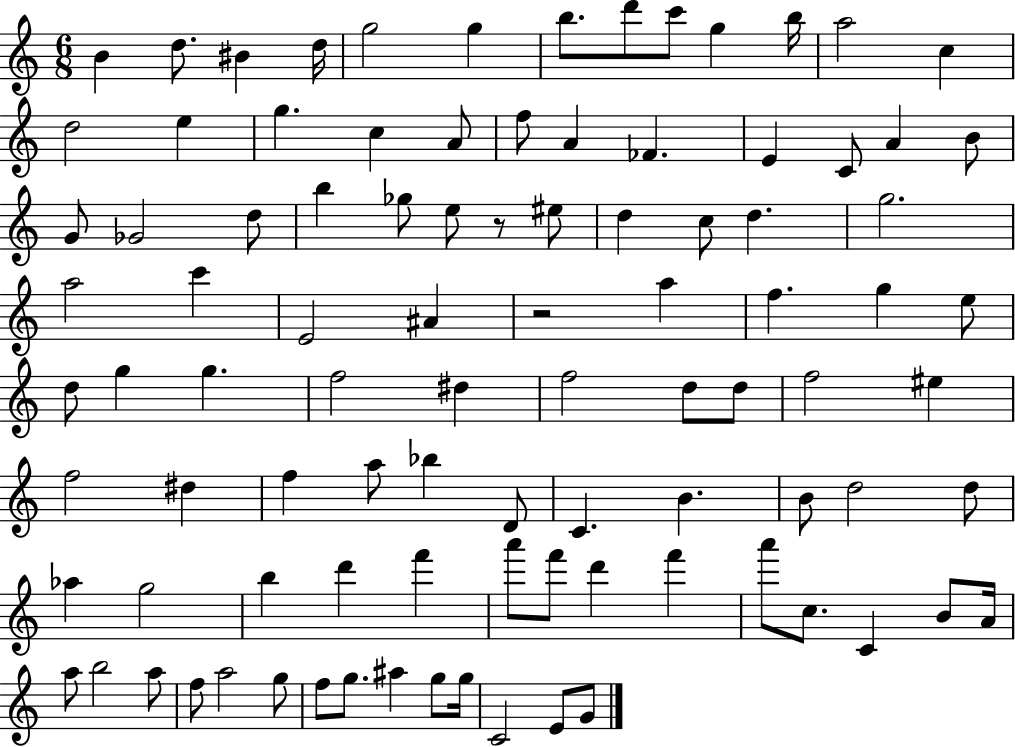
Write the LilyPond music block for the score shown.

{
  \clef treble
  \numericTimeSignature
  \time 6/8
  \key c \major
  b'4 d''8. bis'4 d''16 | g''2 g''4 | b''8. d'''8 c'''8 g''4 b''16 | a''2 c''4 | \break d''2 e''4 | g''4. c''4 a'8 | f''8 a'4 fes'4. | e'4 c'8 a'4 b'8 | \break g'8 ges'2 d''8 | b''4 ges''8 e''8 r8 eis''8 | d''4 c''8 d''4. | g''2. | \break a''2 c'''4 | e'2 ais'4 | r2 a''4 | f''4. g''4 e''8 | \break d''8 g''4 g''4. | f''2 dis''4 | f''2 d''8 d''8 | f''2 eis''4 | \break f''2 dis''4 | f''4 a''8 bes''4 d'8 | c'4. b'4. | b'8 d''2 d''8 | \break aes''4 g''2 | b''4 d'''4 f'''4 | a'''8 f'''8 d'''4 f'''4 | a'''8 c''8. c'4 b'8 a'16 | \break a''8 b''2 a''8 | f''8 a''2 g''8 | f''8 g''8. ais''4 g''8 g''16 | c'2 e'8 g'8 | \break \bar "|."
}